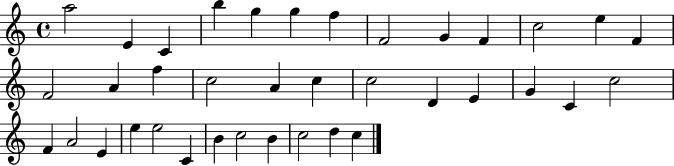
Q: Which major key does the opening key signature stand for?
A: C major